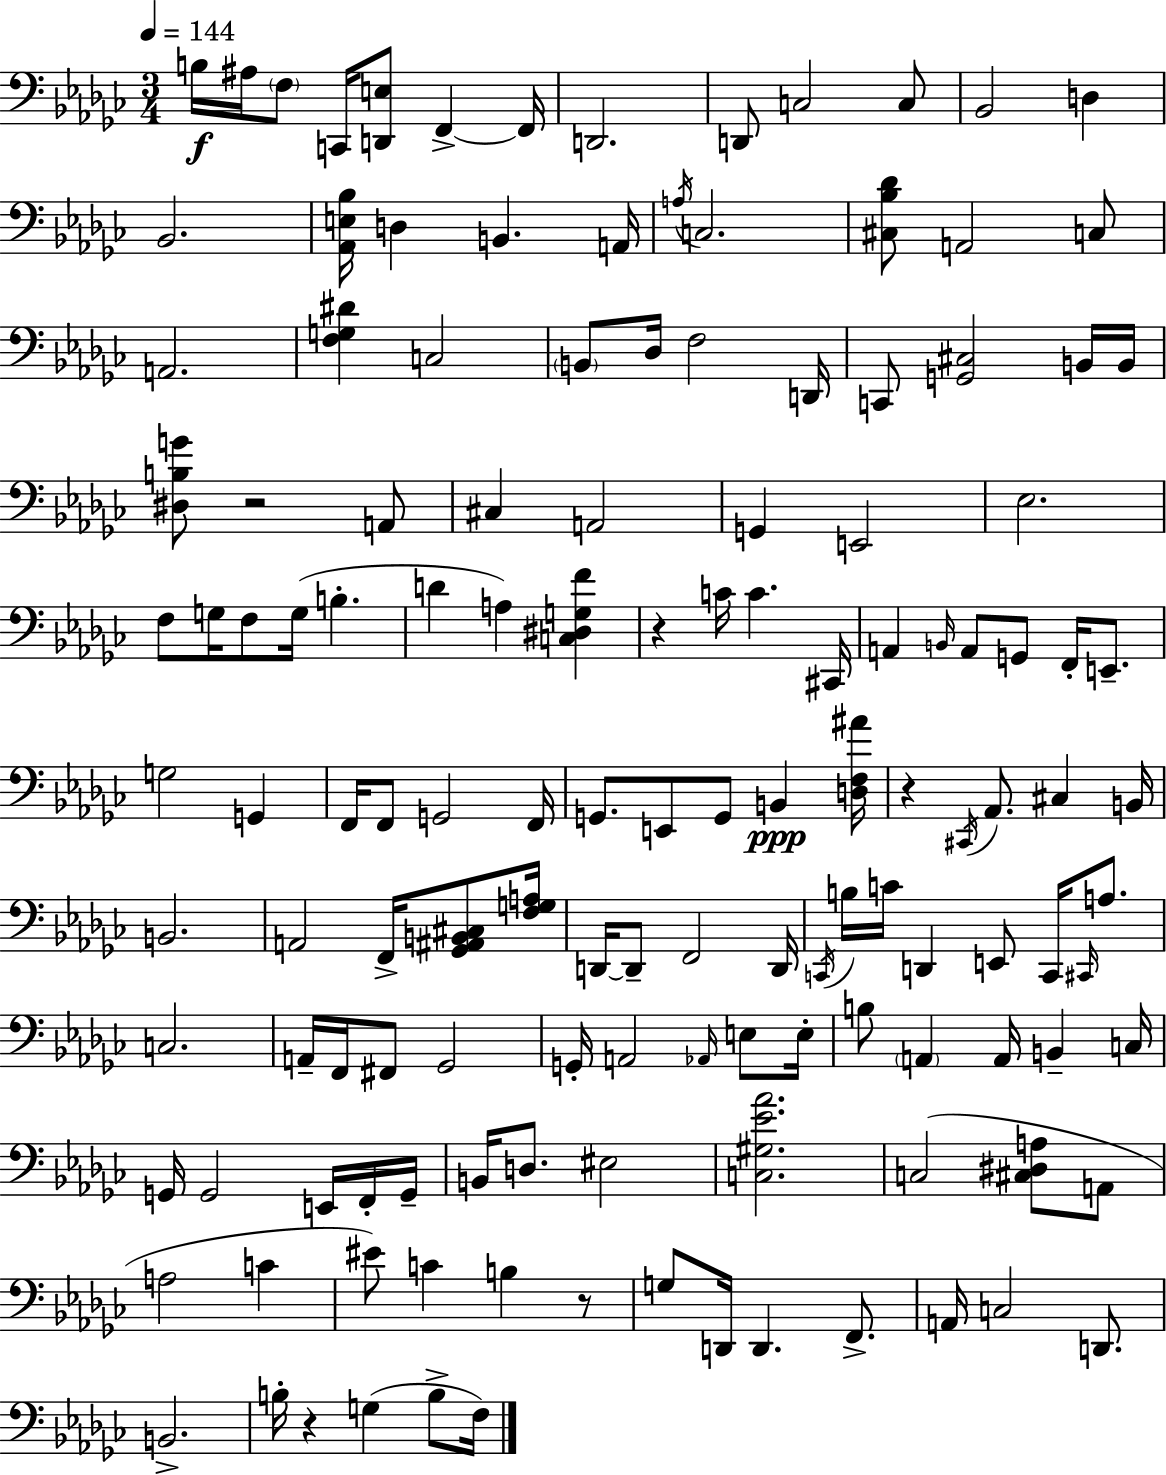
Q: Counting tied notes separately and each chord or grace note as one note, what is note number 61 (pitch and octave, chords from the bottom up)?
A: F2